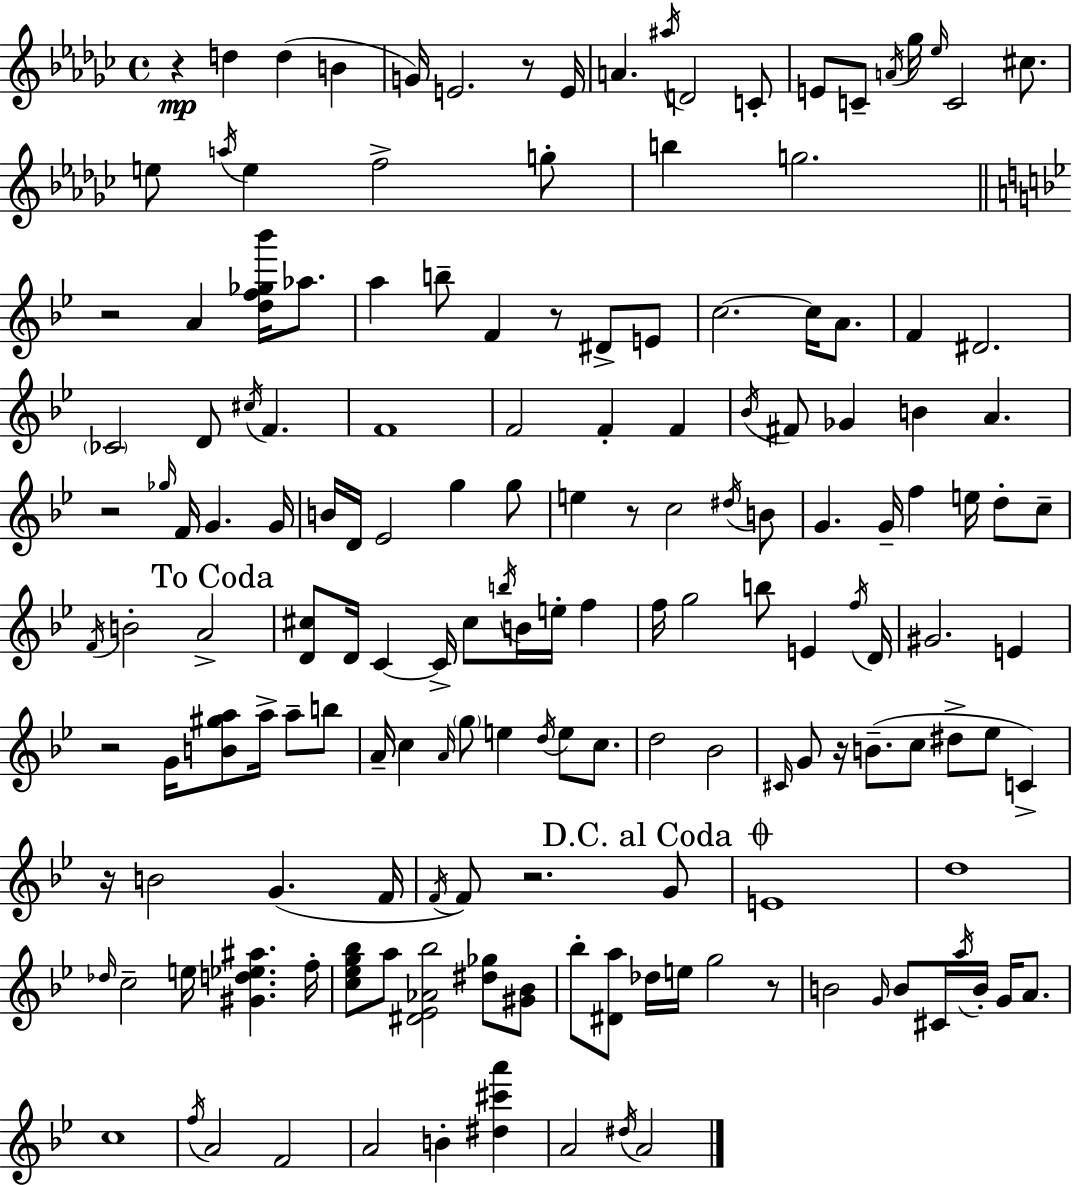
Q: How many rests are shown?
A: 11